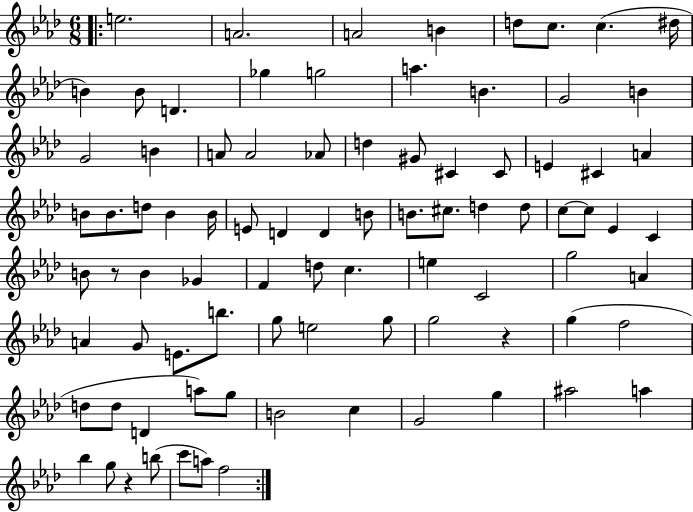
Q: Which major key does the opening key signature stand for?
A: Ab major